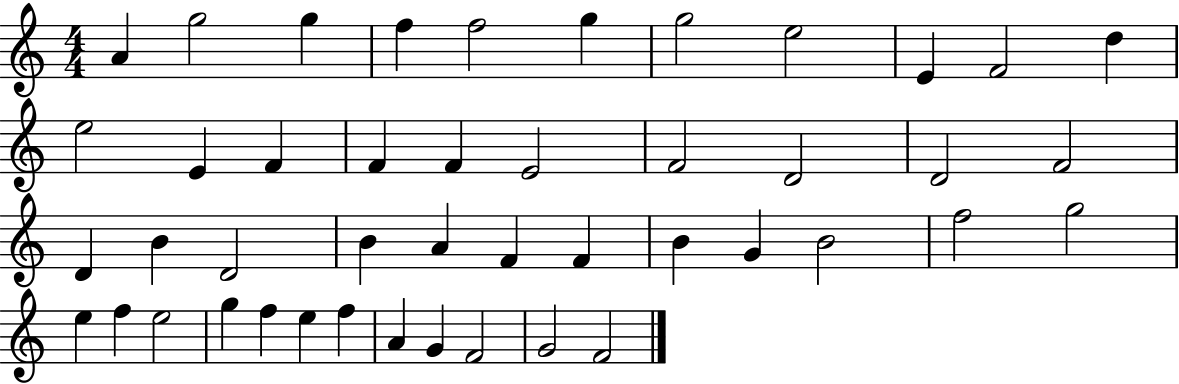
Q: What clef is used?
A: treble